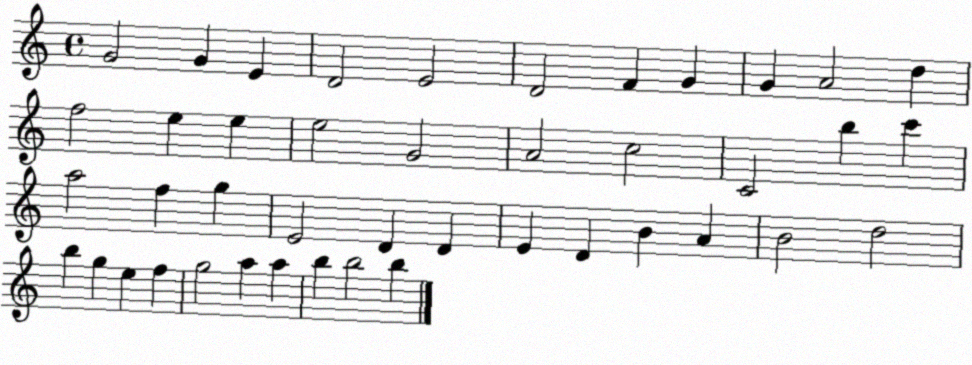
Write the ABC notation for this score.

X:1
T:
M:C
L:1/8
K:C
G4 G2 E2 | D4 E4 | D4 F2 G2 | G2 A4 d2 |
f4 e2 e2 | e4 G4 | A4 c4 | C4 b2 c'2 |
a4 f2 g2 | E4 D2 D2 | E2 D2 B2 A2 | B4 d4 |
b2 g2 e2 f2 | g4 a2 a2 | b2 b4 b2 |]